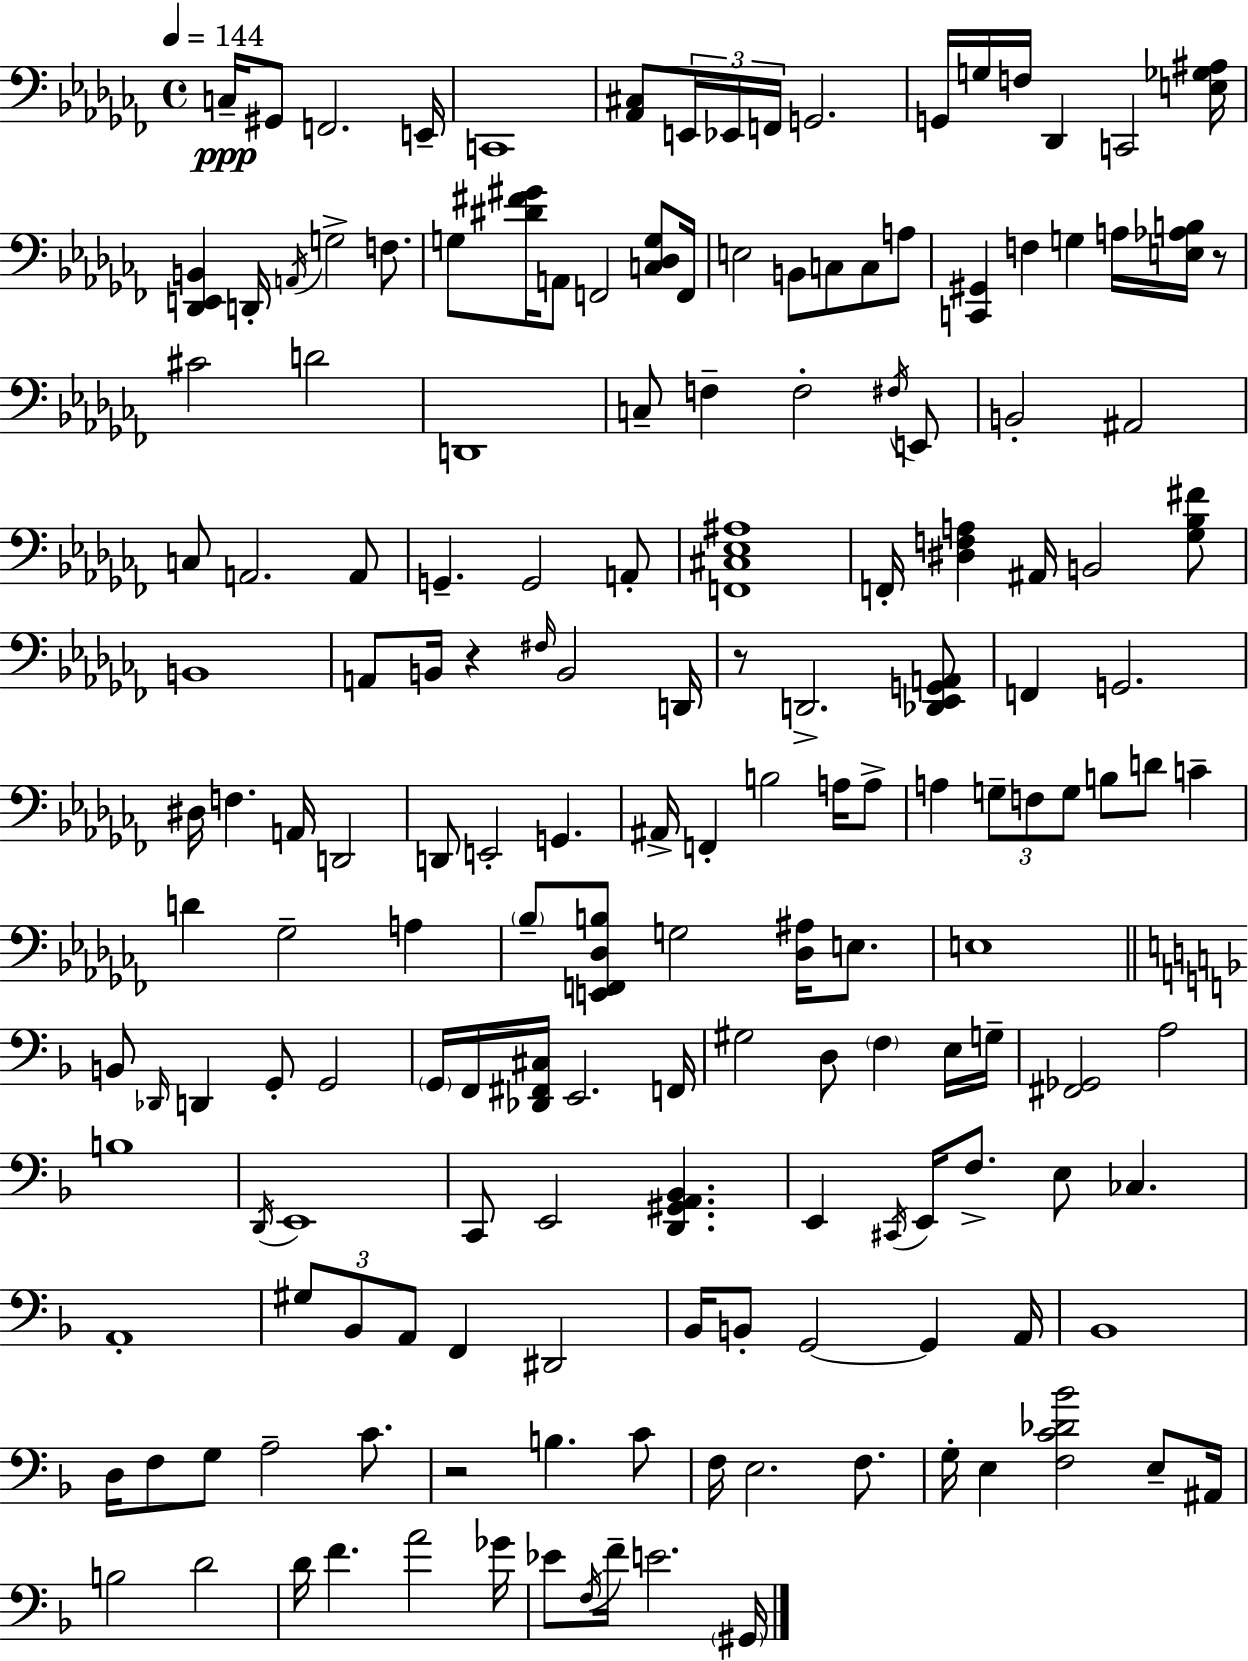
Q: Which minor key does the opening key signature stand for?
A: Ab minor